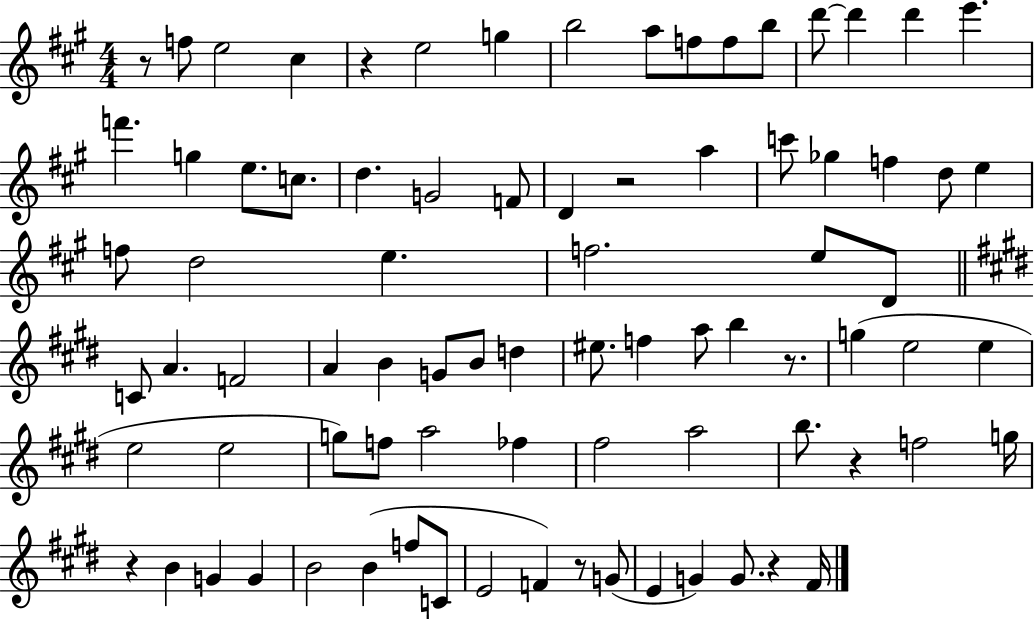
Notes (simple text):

R/e F5/e E5/h C#5/q R/q E5/h G5/q B5/h A5/e F5/e F5/e B5/e D6/e D6/q D6/q E6/q. F6/q. G5/q E5/e. C5/e. D5/q. G4/h F4/e D4/q R/h A5/q C6/e Gb5/q F5/q D5/e E5/q F5/e D5/h E5/q. F5/h. E5/e D4/e C4/e A4/q. F4/h A4/q B4/q G4/e B4/e D5/q E#5/e. F5/q A5/e B5/q R/e. G5/q E5/h E5/q E5/h E5/h G5/e F5/e A5/h Fb5/q F#5/h A5/h B5/e. R/q F5/h G5/s R/q B4/q G4/q G4/q B4/h B4/q F5/e C4/e E4/h F4/q R/e G4/e E4/q G4/q G4/e. R/q F#4/s